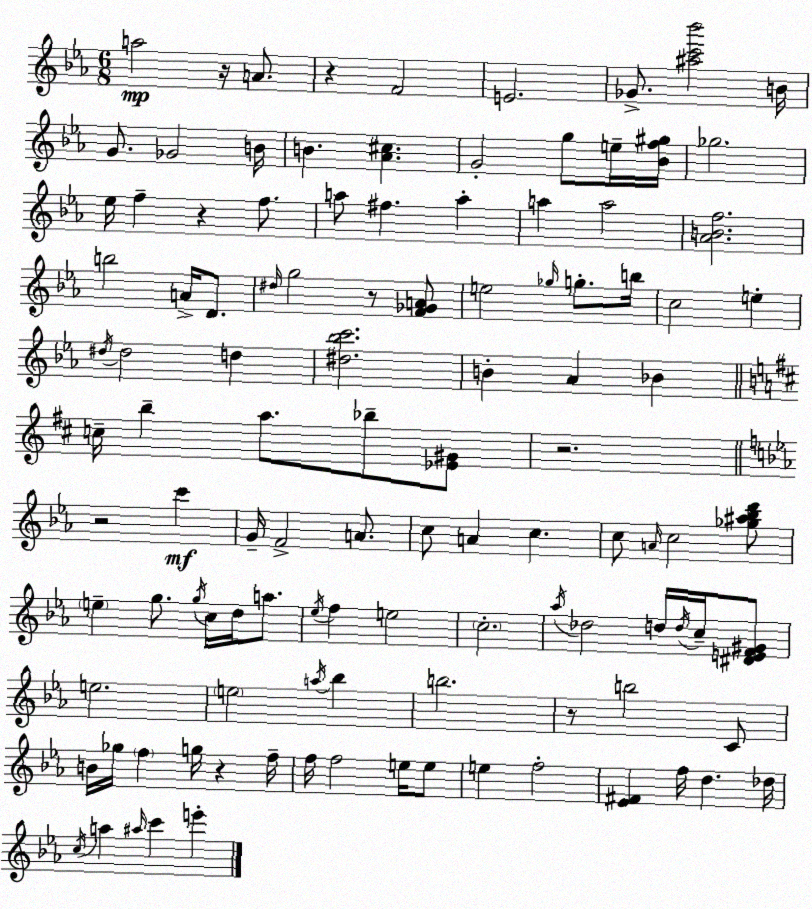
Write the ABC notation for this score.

X:1
T:
M:6/8
L:1/8
K:Eb
!mp!=a4 z/2 =A3/2 | z2 F4 | =E6 | !accent!_G3/2 [^ac'b']4 =B/2 |
G3/2 _G4 =B/2 | =B3 [A^c]3 | .G4 g !tenuto!=e/2 [Bf^g]/2 | _g6 |
e/2 !tenuto!f2 z2 f3/2 | =a ^f3 .=a2 | =a2 =a4 | [A=Bf]6 |
=b4 !accent!=A/2 D3/2 | {^d/2} g4 z [F_G=A] | =e4 {_g/2} .=g3/2 =b/2 | c4 .=e2 |
{/^d/2} ^d4 =d2 | [^dbc']6 | .=B2 A2 _B2 ||
K:D
!tenuto!=c/2 !tenuto!b2 a3/2 !tenuto!_b [_E^G] | z6 ||
K:Eb
z4 !mf!c'2 | !tenuto!G/2 !accent!F4 =A3/2 | c =A2 c3 | c {=A/2} c4 [_g^abd'] |
!tenuto!=e2 g3/2 {/g/2} c/2 d/2 =a3/2 | {/e/2} f2 =e4 | .c6 | {/a/2} _d4 =d/2 {/=d/2} !tenuto!c/2 [^D=EF^G] |
=e6 | =e4 {/=a/2} b2 | =b6 | z =b4 C |
=B/2 _g/2 f2 =g/2 z2 !tenuto!f/2 | f/2 f4 =e/2 =e | =e2 .f4 | [E^F]2 =f/2 d3 _d/2 |
{/c/2} =a2 {^a/2} c'2 .=e'2 |]